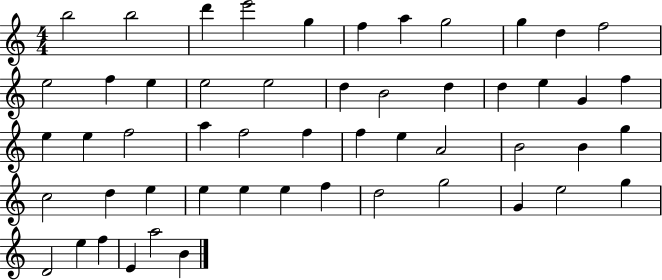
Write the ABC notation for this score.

X:1
T:
M:4/4
L:1/8
K:C
b4 b4 | d'2 e'4 g2 | f2 a2 g4 | g2 d2 f4 |
e4 f2 e2 | e4 e4 | d2 B4 d2 | d2 e2 G2 f2 |
e2 e2 f4 | a2 f4 f2 | f2 e2 A4 | B4 B2 g2 |
c4 d2 e2 | e2 e2 e2 f2 | d4 g4 | G2 e4 g2 |
D4 e2 f2 | E2 a4 B2 |]